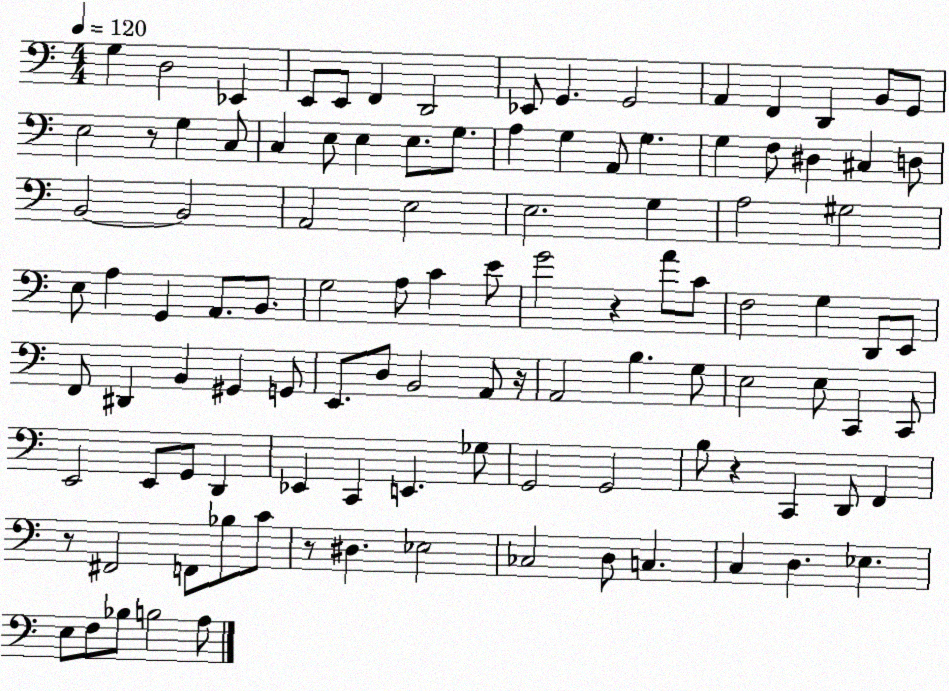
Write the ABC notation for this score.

X:1
T:
M:4/4
L:1/8
Q:1/4=120
K:C clef=bass
G,2 D,4 _E,,2 | E,, E,, F,,2 D,,4 | _E,, G,,3 G,,4 | A,,2 F,,2 D,,2 B,, G,, |
E,4 z G,2 C, | C,2 E, E,2 E,3/2 G,3/2 | A,2 G,2 A,, G,3 | G,2 F, ^D,2 ^C,2 =D, |
B,,4- B,,4 | A,,4 E,4 | E,6 G,2 | A,4 ^G,4 |
E, A,2 G,,2 A,,3/2 B,,3/2 | G,4 A, C2 E | G4 z2 A C | F,4 G,2 D,, E,, |
F,, ^D,,2 B,,2 ^G,,2 =G,, | E,,3/2 D, B,,4 A,, z/2 | A,,4 B,3 G, | E,4 E, C,,2 C,, |
E,,4 E,, G,, D,,2 | _E,,2 C,,2 =E,,3 _G, | G,,4 G,,4 | B, z2 C,,2 D,, F,,2 |
z ^F,,4 =F,, _B, C | z ^D,3 _E,4 | _C,4 D, =C,3 | C,2 D,3 _E,3 |
E, F, _B, =B,4 A, |]